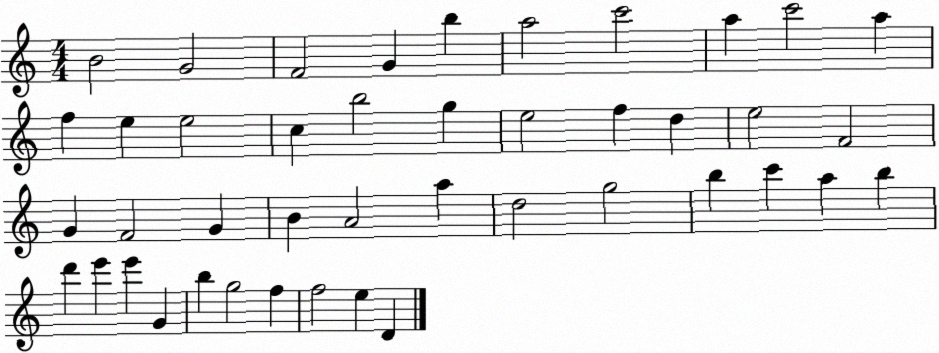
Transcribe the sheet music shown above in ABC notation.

X:1
T:
M:4/4
L:1/8
K:C
B4 G4 | F4 G2 b2 | a4 c'4 | a2 c'4 a2 |
f2 e2 e4 | c2 b4 g2 | e4 f2 d2 | e4 F4 |
G2 F4 G2 | B2 A4 a2 | d4 g4 | b2 c'2 a2 b2 |
d'2 e'2 e'2 G2 | b2 g4 f2 | f4 e2 D2 |]